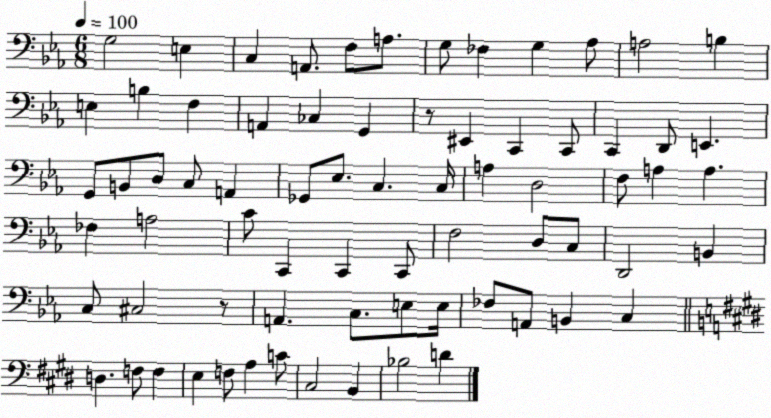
X:1
T:
M:6/8
L:1/8
Q:1/4=100
K:Eb clef=bass
G,4 =E,2 | C,2 =A,,3/2 F, =A,3/2 | G, _F,2 G,2 A, | =A,4 =B,2 |
=E,2 =B,2 F,2 | =A,,2 _C,2 G,,2 | z ^E,,2 C,,2 C,, | C,,2 D,, =E,,3 |
G,, =B,, D, C, =A,,2 | _G,, E,3/2 C,3 C,/2 | =A,2 D,4 | F, =A,2 =A,3 |
_F,2 =A,4 | C C,,2 C,,2 C,, | F,4 D, C, | D,,4 =B,,2 |
C, ^C,4 z | =A,,3 C,3/2 =E, =E,/2 | _F, =A,, =B,,2 C,2 ||
K:E clef=bass
=D,3 =F, =F,2 | E,2 =F, A,2 =C | C,4 B,,2 | _B,4 =D2 |]